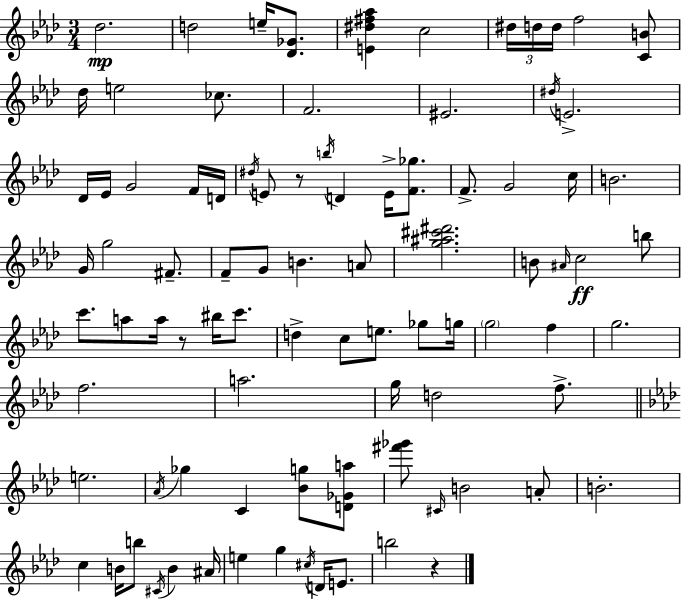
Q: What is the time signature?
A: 3/4